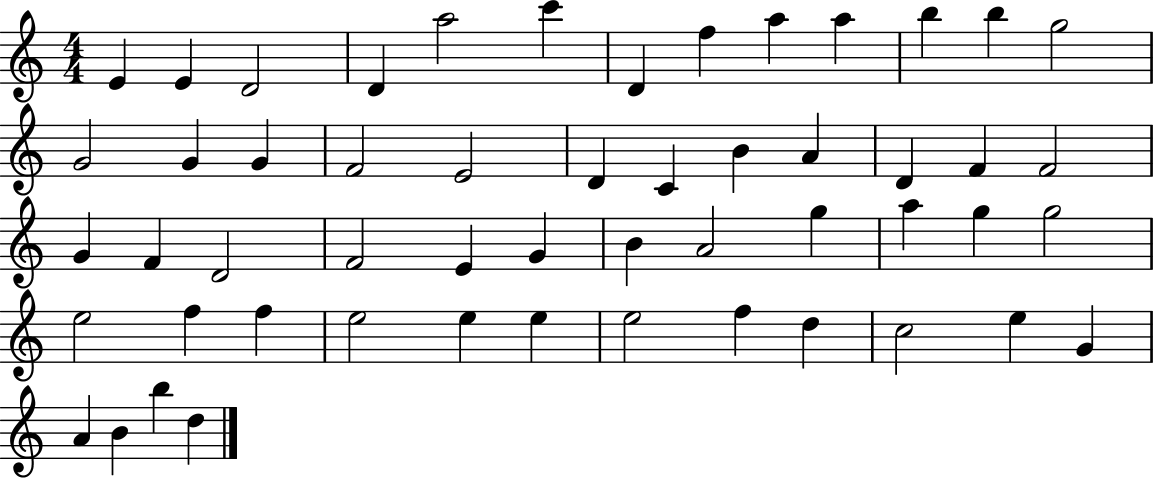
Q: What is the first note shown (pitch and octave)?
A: E4